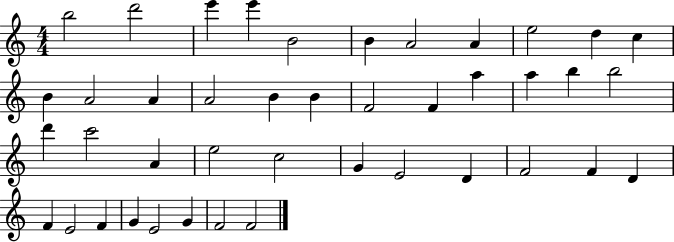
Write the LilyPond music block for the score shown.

{
  \clef treble
  \numericTimeSignature
  \time 4/4
  \key c \major
  b''2 d'''2 | e'''4 e'''4 b'2 | b'4 a'2 a'4 | e''2 d''4 c''4 | \break b'4 a'2 a'4 | a'2 b'4 b'4 | f'2 f'4 a''4 | a''4 b''4 b''2 | \break d'''4 c'''2 a'4 | e''2 c''2 | g'4 e'2 d'4 | f'2 f'4 d'4 | \break f'4 e'2 f'4 | g'4 e'2 g'4 | f'2 f'2 | \bar "|."
}